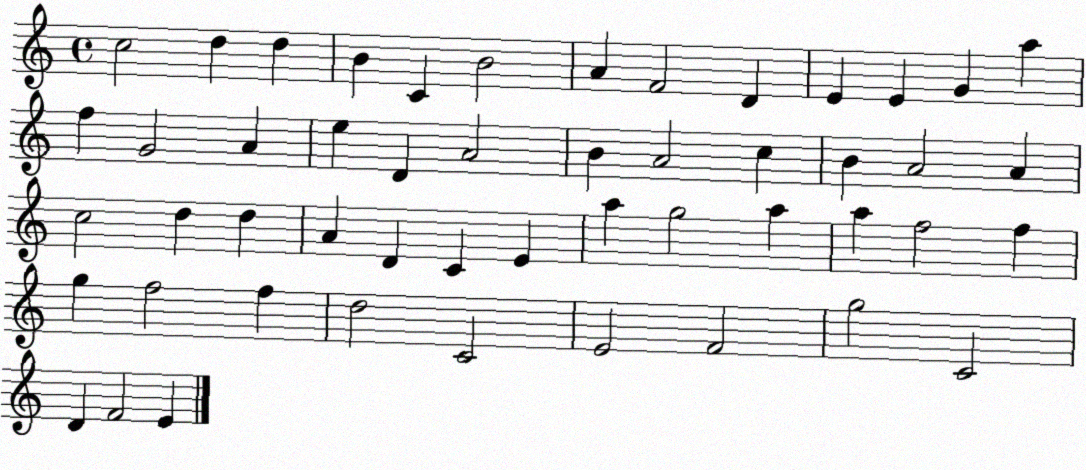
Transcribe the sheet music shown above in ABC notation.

X:1
T:
M:C
L:1/8
K:C
c4 d2 d2 | B2 C2 B4 | A2 F4 D2 | E2 E2 G2 a2 |
f2 G4 A2 | e2 D2 A4 | B2 A4 c2 | B2 A4 A2 |
c4 d2 d2 | A2 D2 C2 E2 | a2 g4 a2 | a2 f4 f2 |
g2 f4 f2 | d4 C4 | E4 F4 | g4 C4 |
D2 F4 E2 |]